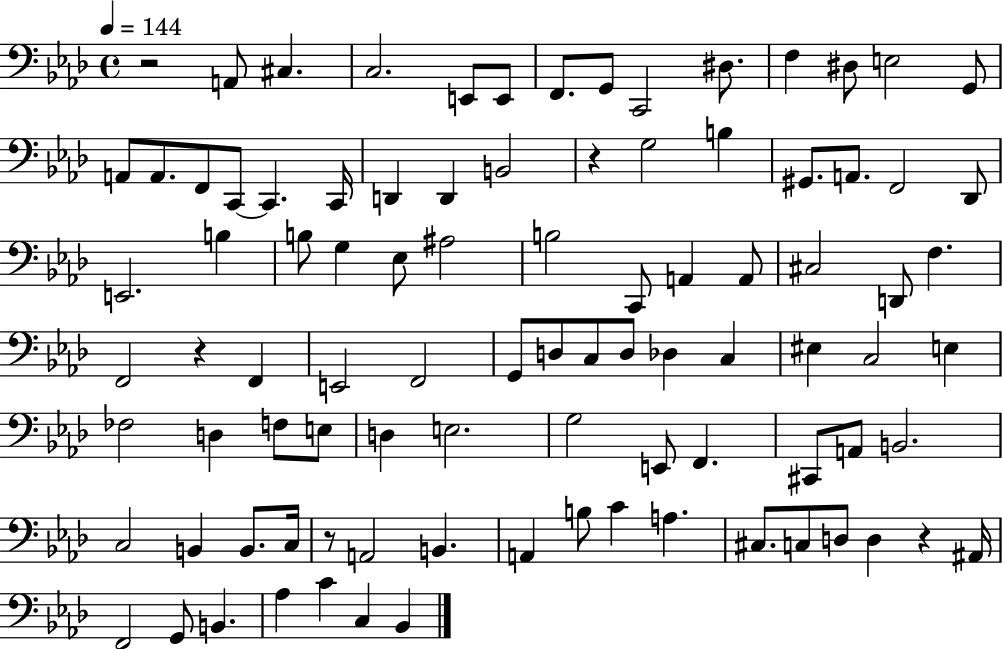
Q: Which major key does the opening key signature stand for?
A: Ab major